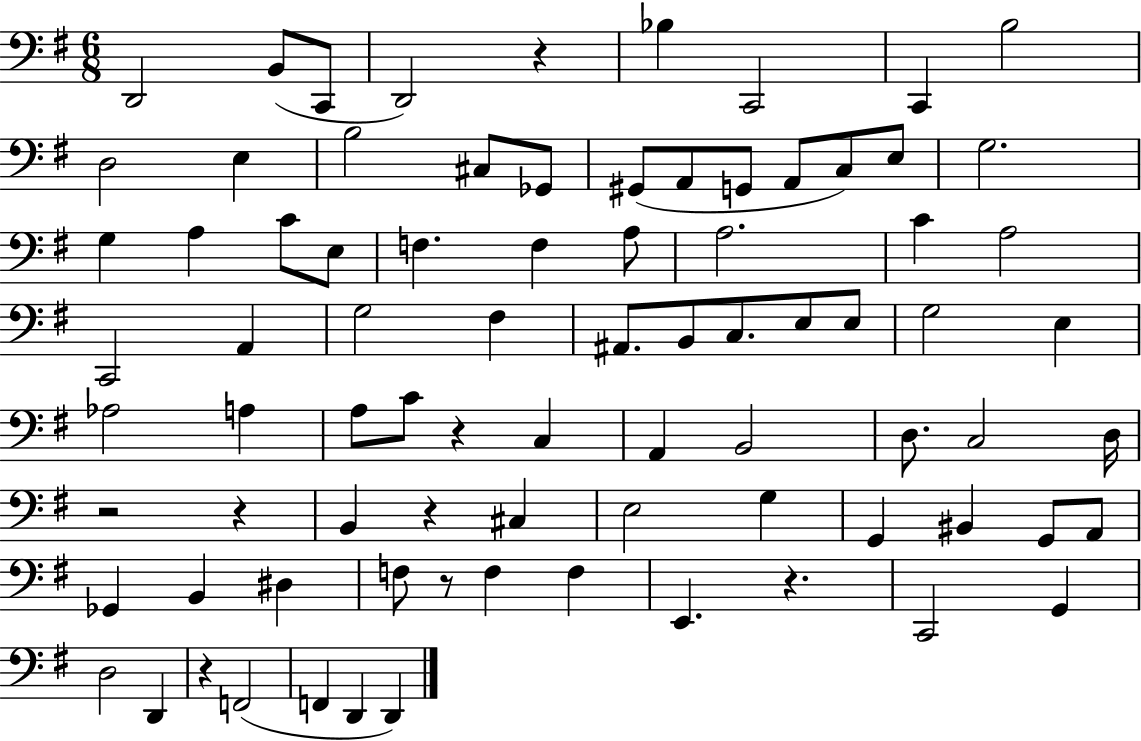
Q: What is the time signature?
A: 6/8